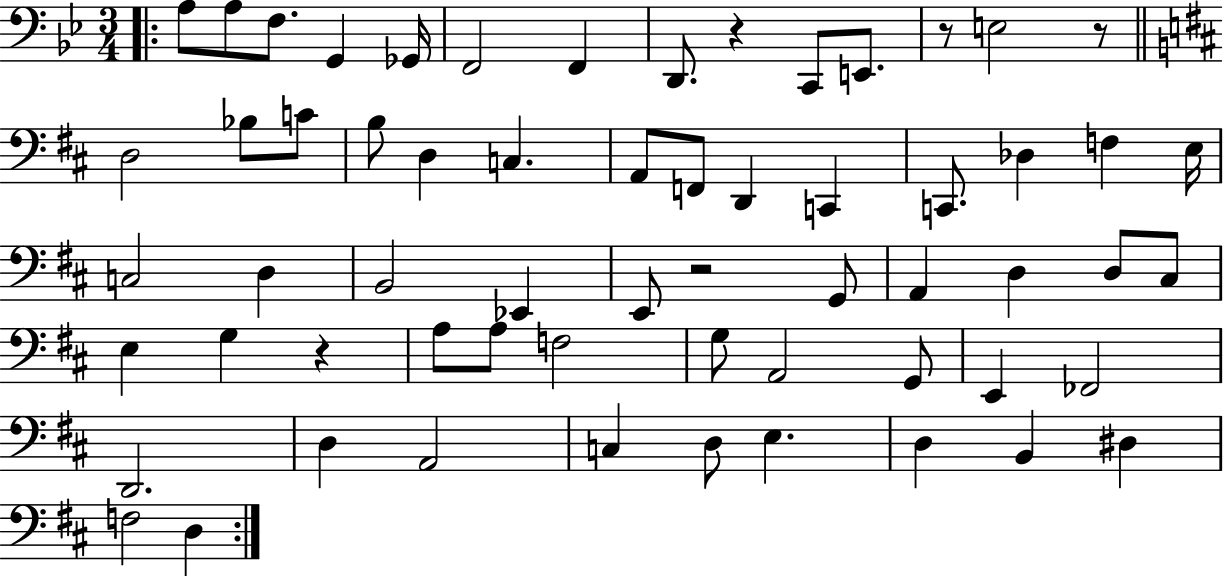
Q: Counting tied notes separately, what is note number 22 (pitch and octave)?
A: C2